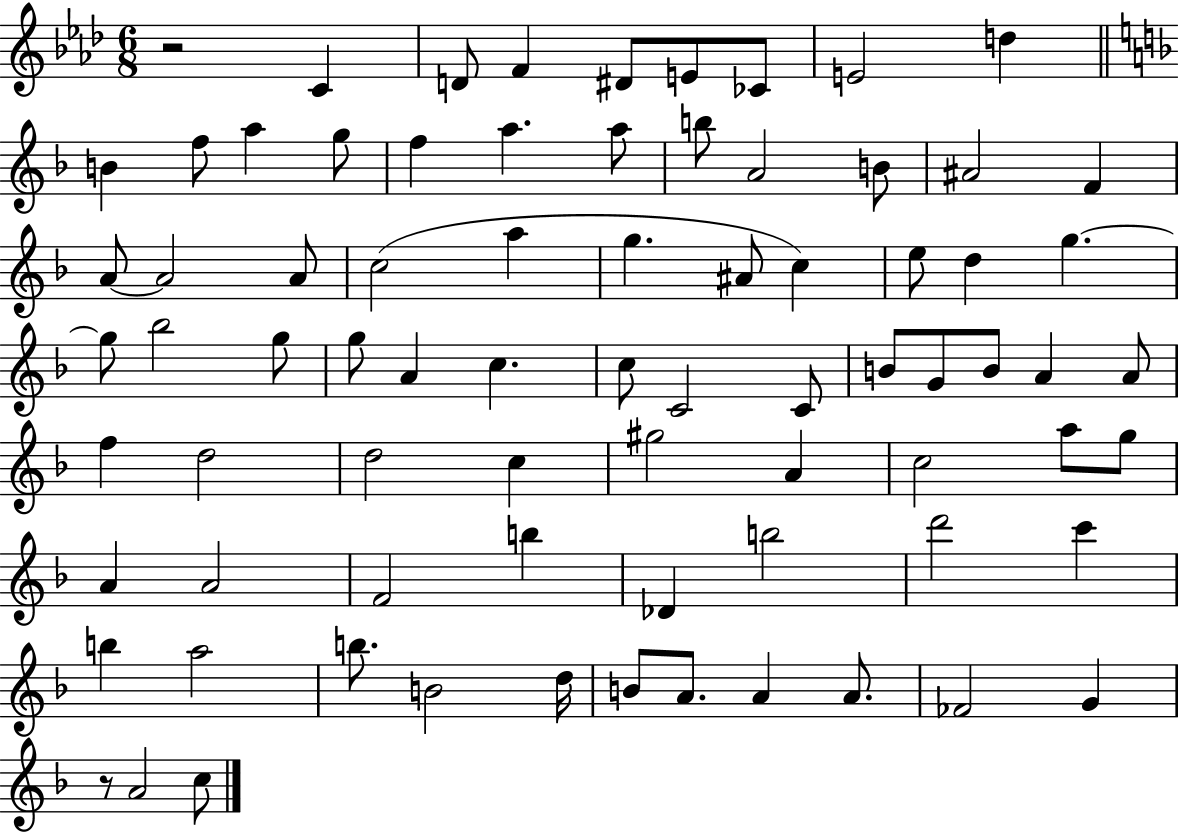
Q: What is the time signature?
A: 6/8